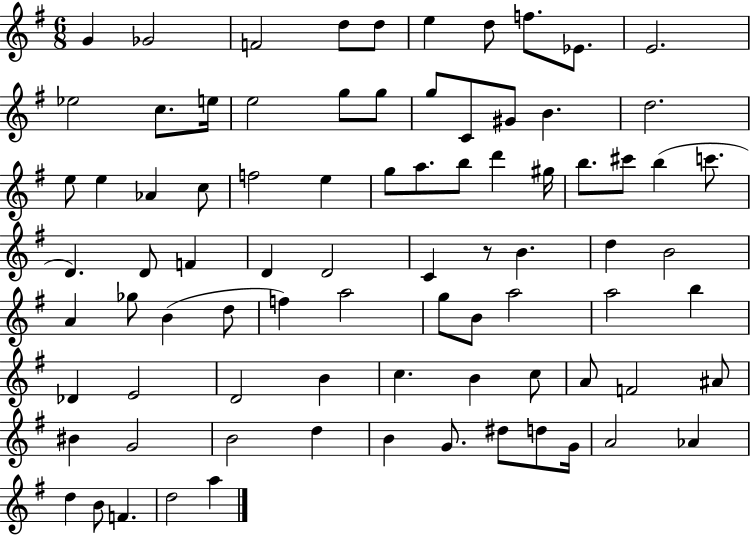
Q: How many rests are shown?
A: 1